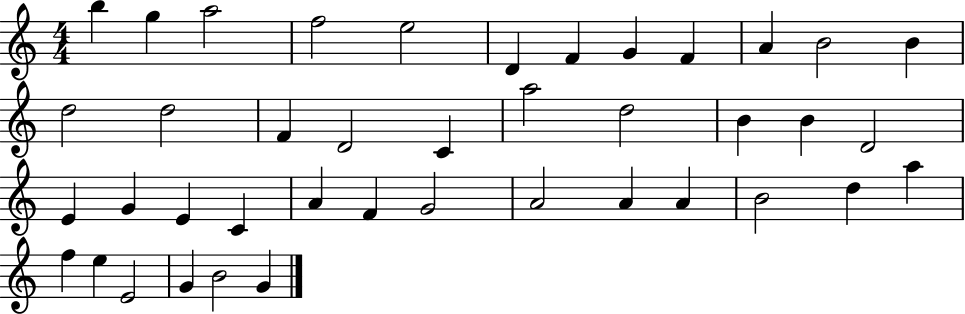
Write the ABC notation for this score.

X:1
T:
M:4/4
L:1/8
K:C
b2 g2 a4 | f4 e4 | D2 F2 G2 F2 | A2 B4 B2 |
d4 d4 | F2 D4 C2 | a4 d4 | B2 B2 D4 |
E2 G2 E2 C2 | A2 F2 G4 | A4 A2 A2 | B4 d2 a2 |
f2 e2 E4 | G2 B4 G2 |]